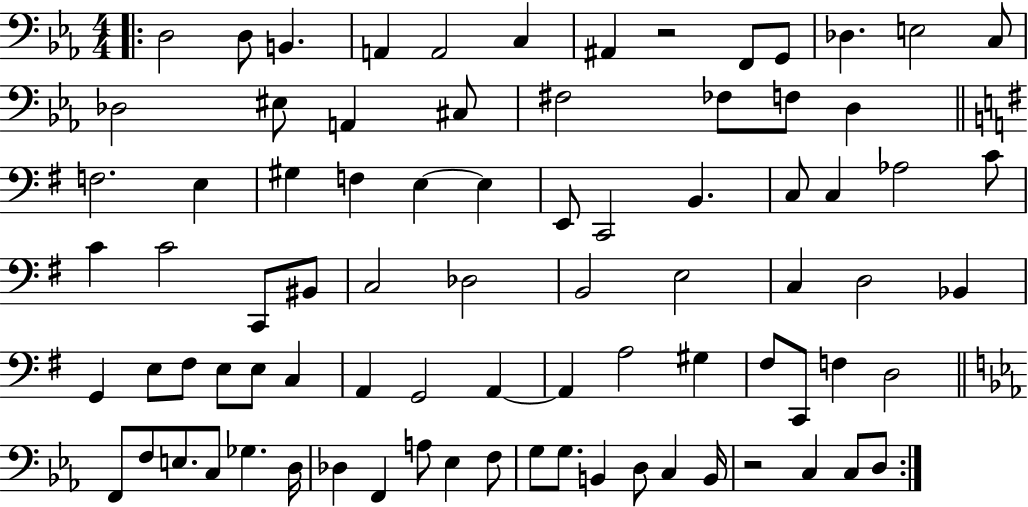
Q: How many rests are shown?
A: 2